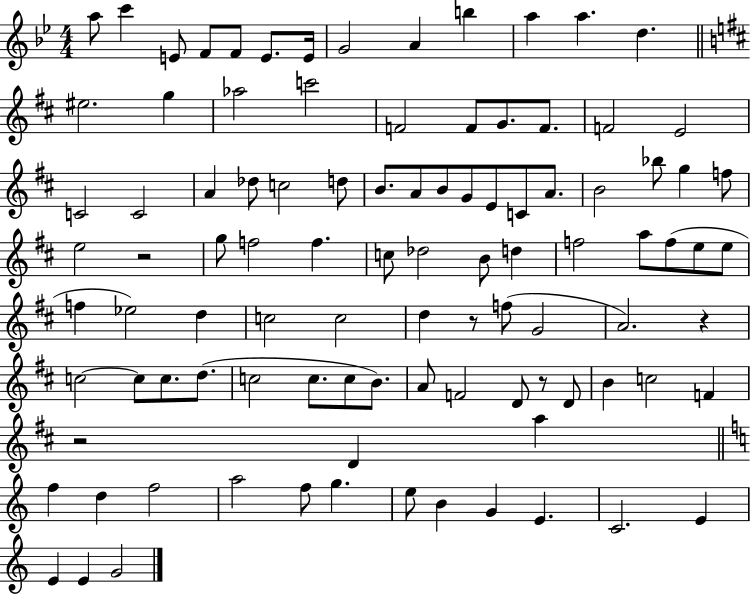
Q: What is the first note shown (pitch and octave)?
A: A5